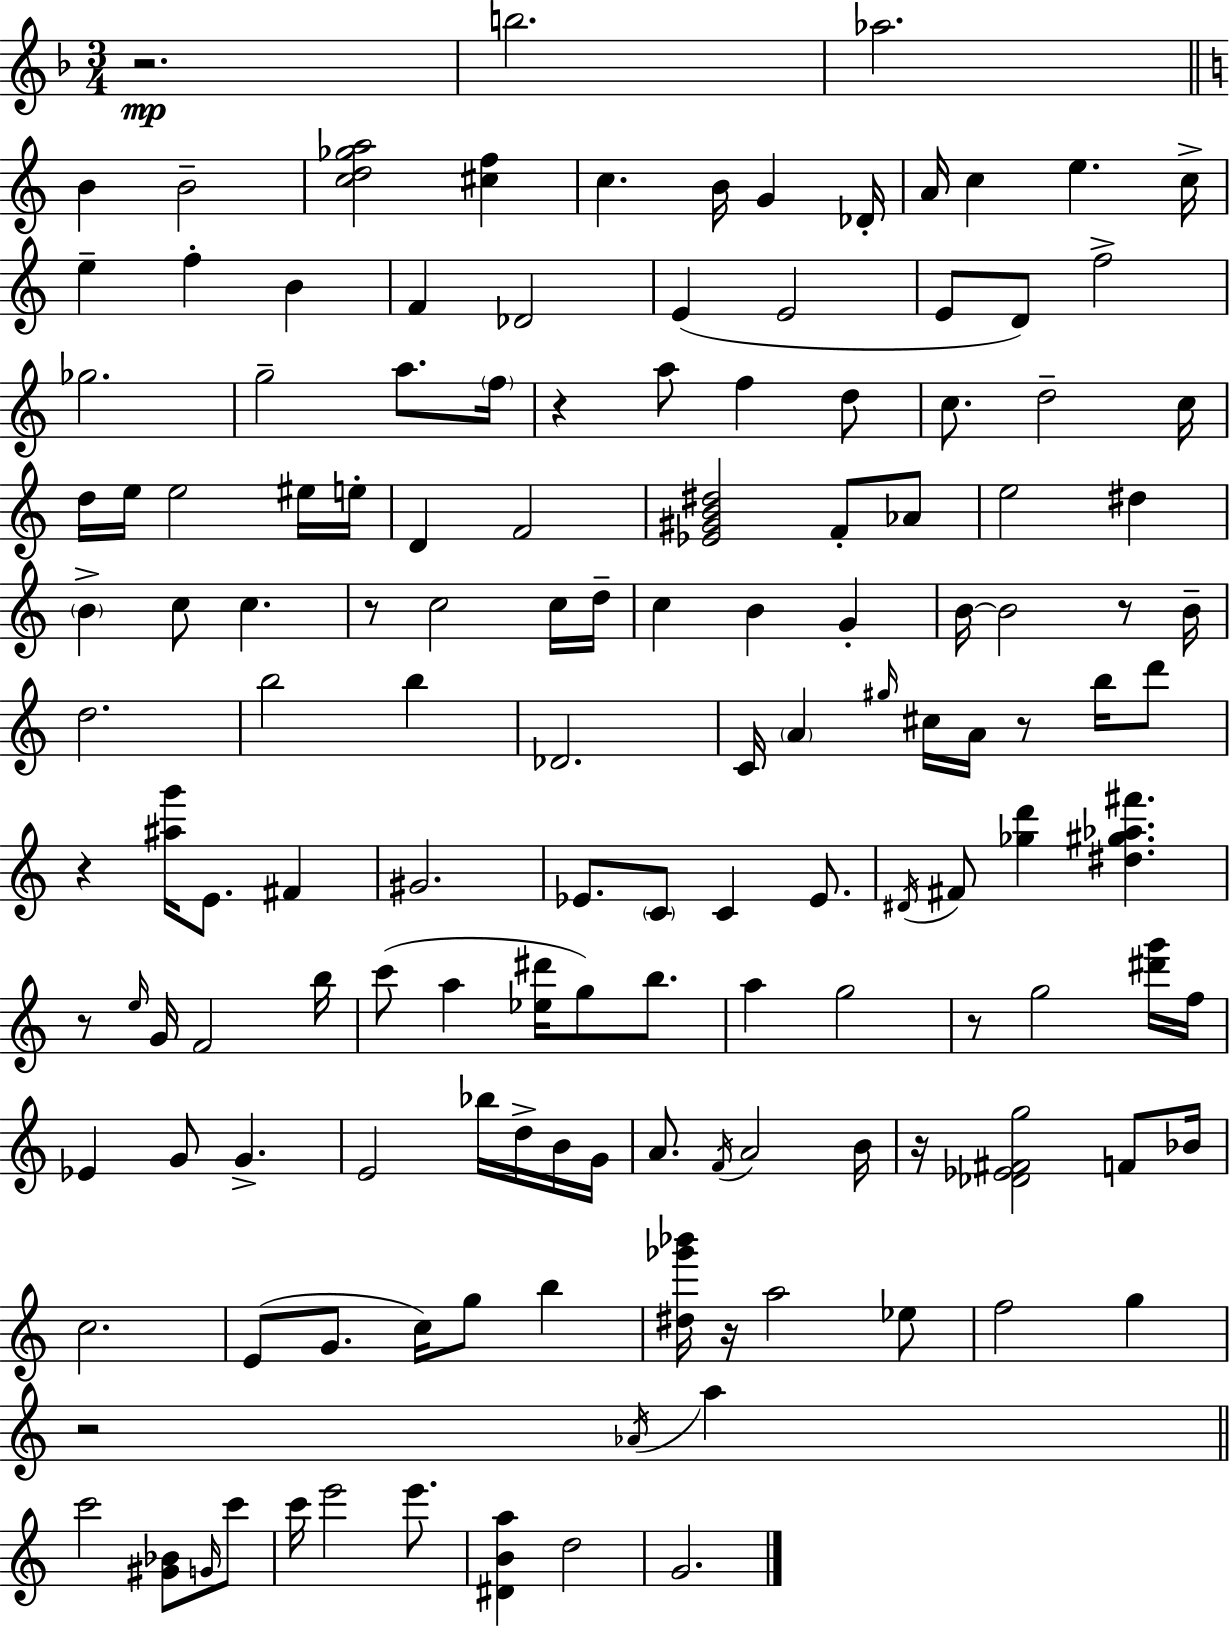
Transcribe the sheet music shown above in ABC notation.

X:1
T:
M:3/4
L:1/8
K:F
!mp!z6 | =b6 | _a6 ||
K:Am
B2 !tenuto!B4 | [cd_ga]4 [^cf]2 | c3 B/2 G2 ._D/2 | A/2 c2 e3 !accent!c/2 |
!tenuto!e2 .f2 B2 | F2 _D4 | (E2 E4 | E D) !accent!f4 |
_g6 | !tenuto!g4 a3/2 f/2 | z2 a f2 d | c3/2 !tenuto!d4 c/2 |
d/2 e/2 e4 ^e/2 .=e/2 | D2 F4 | [_E^GB^d]4 .F _A | e4 ^d2 |
!accent!B2 c c3 | z c4 c/2 !tenuto!d/2 | c2 B2 .G2 | B/2- B4 z !tenuto!B/2 |
d6 | b4 b2 | _D6 | C/2 A2 {^g/2} ^c/2 A/2 z b/2 d' |
z2 [^ag']/2 E3/2 ^F2 | ^G6 | _E3/2 C C2 _E3/2 | {/^D/2} ^F [_g=d']2 [^d^g_a^f']3 |
z {e/2} G/2 F4 b/2 | (c' a2 [_e^d']/2 g) b3/2 | a2 g4 | z g4 [^d'g']/2 f/2 |
_E2 G !accent!G3 | E4 _b/2 !accent!d/2 =B/2 G/2 | A3/2 {/F/2} A4 B/2 | z/2 [_D_E^Fg]4 =F _B/2 |
c6 | (E G3/2 c/2) g b2 | [^d_g'_b']/2 z/2 a4 _e | f4 g2 |
z4 {/_A/2} =a2 ||
K:C
c'4 [^G_B] {=G/2} c' | c'/2 e'4 e'3/2 | [^DBa]2 =d4 | G6 |]